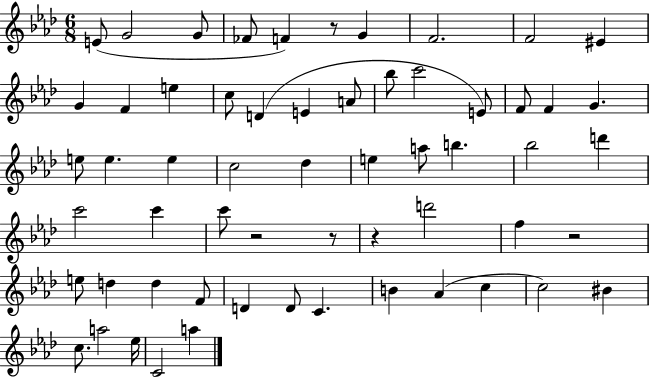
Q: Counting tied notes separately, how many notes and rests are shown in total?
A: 59